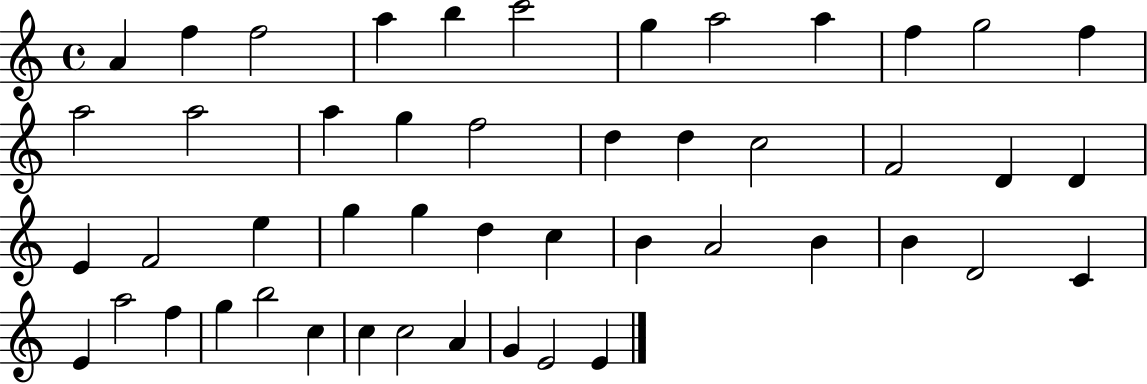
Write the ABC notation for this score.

X:1
T:
M:C
L:1/8
K:C
A2 f2 f4 | a2 b2 c'4 | g2 a4 a2 | f2 g4 f2 |
a4 a4 | a2 g2 f4 | d2 d2 c4 | F4 D2 D2 |
E2 F4 e2 | g2 g2 d2 c2 | B2 A4 B2 | B2 D4 C2 |
E2 a4 f2 | g2 b4 c2 | c2 c4 A2 | G2 E4 E2 |]